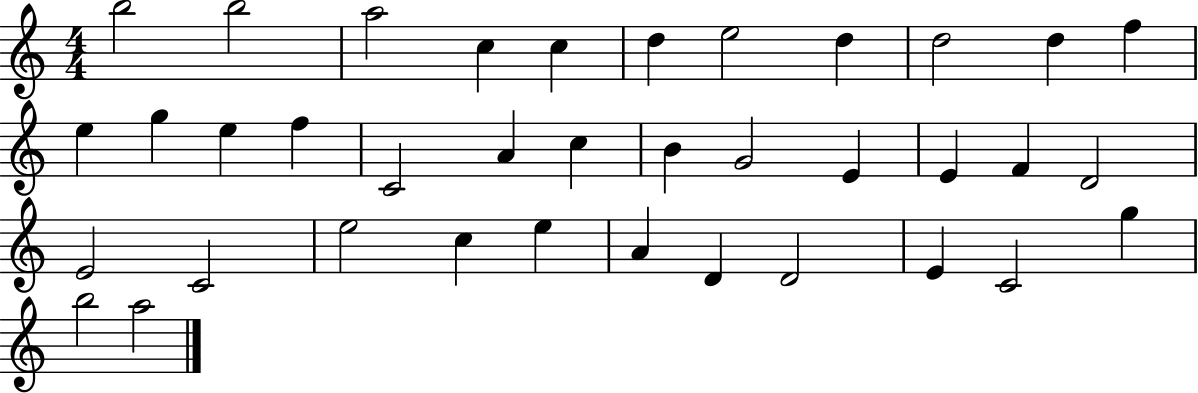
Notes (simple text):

B5/h B5/h A5/h C5/q C5/q D5/q E5/h D5/q D5/h D5/q F5/q E5/q G5/q E5/q F5/q C4/h A4/q C5/q B4/q G4/h E4/q E4/q F4/q D4/h E4/h C4/h E5/h C5/q E5/q A4/q D4/q D4/h E4/q C4/h G5/q B5/h A5/h